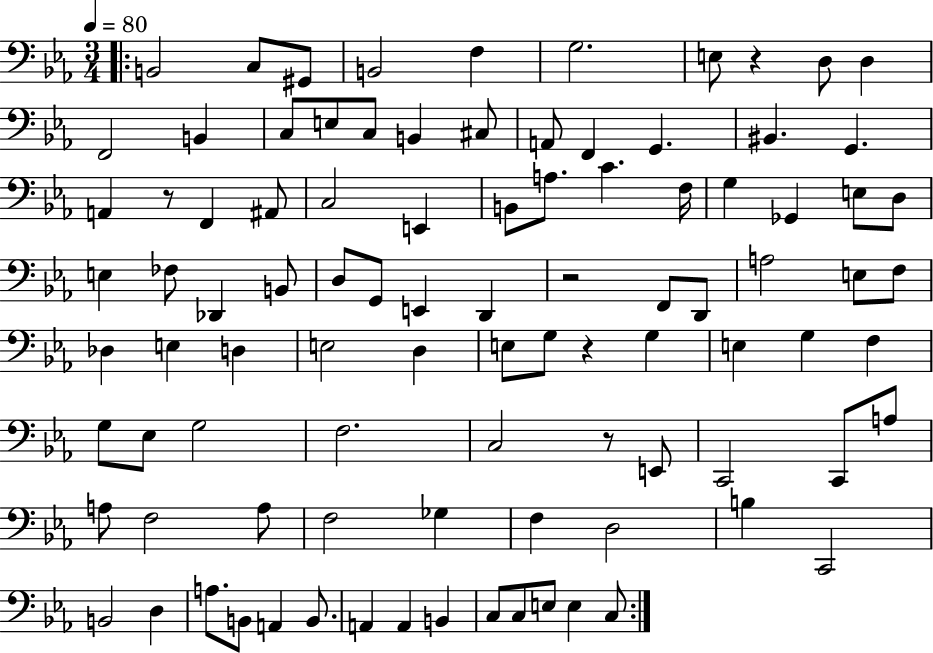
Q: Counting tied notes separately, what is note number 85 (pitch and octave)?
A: B2